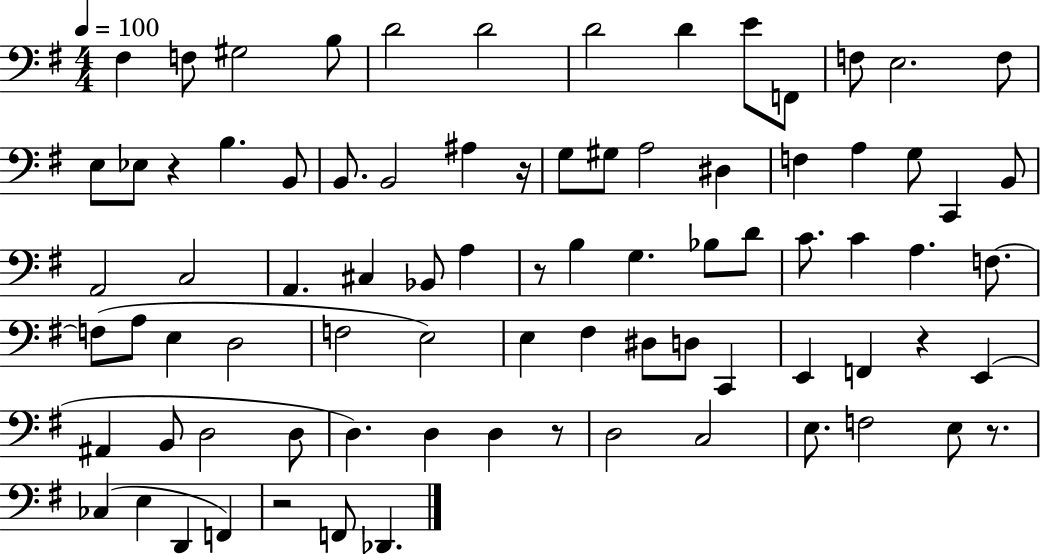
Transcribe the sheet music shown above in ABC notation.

X:1
T:
M:4/4
L:1/8
Q:1/4=100
K:G clef=bass
F,2 =F, ^G,4 B, | D4 D4 | D4 D2 E =F,, | =F, E,6 =F, |
E, _E, z2 B,3 B,, | B,,3/2 B,,4 ^A,2 z/2 | G, ^G, A,4 ^D,2 | =F,2 A,2 G, C,,2 B,, |
A,,4 C,4 | A,,3 ^C,2 _B,, A,2 | z B,2 G,3 _B, D | C3/2 C2 A,3 =F,3/2- |
(=F, A, E,2 D,4 | =F,4 E,4) | E,2 F,2 ^D, =D, C,,2 | E,,2 =F,,2 z2 (E,,2 |
^A,,2 B,, D,4 D, | D,3) D,2 D,2 z | D,4 C,4 | E,3/2 =F,4 E, z3/2 |
(_C,2 E,2 D,,2 =F,,2) | z4 =F,, _D,,3 |]